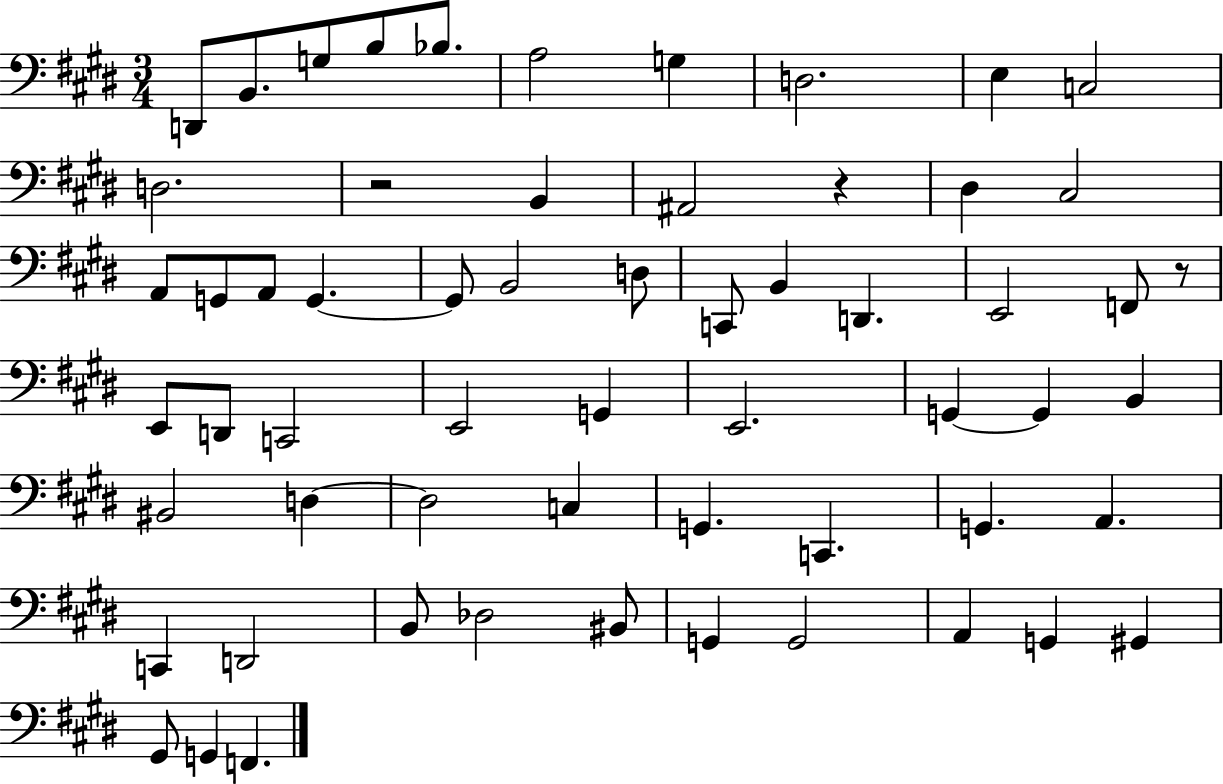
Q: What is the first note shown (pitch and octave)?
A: D2